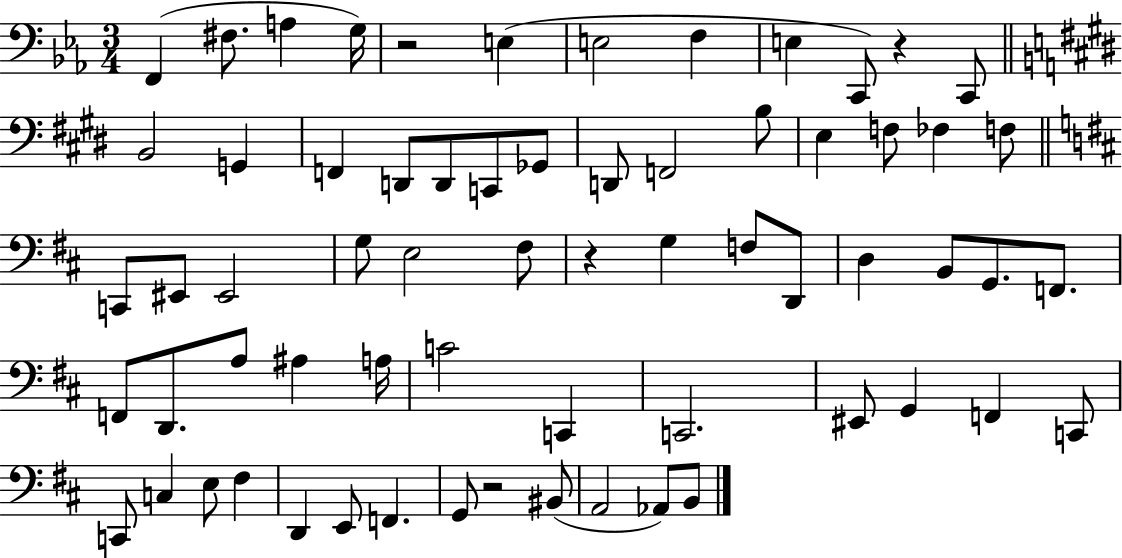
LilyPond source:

{
  \clef bass
  \numericTimeSignature
  \time 3/4
  \key ees \major
  f,4( fis8. a4 g16) | r2 e4( | e2 f4 | e4 c,8) r4 c,8 | \break \bar "||" \break \key e \major b,2 g,4 | f,4 d,8 d,8 c,8 ges,8 | d,8 f,2 b8 | e4 f8 fes4 f8 | \break \bar "||" \break \key b \minor c,8 eis,8 eis,2 | g8 e2 fis8 | r4 g4 f8 d,8 | d4 b,8 g,8. f,8. | \break f,8 d,8. a8 ais4 a16 | c'2 c,4 | c,2. | eis,8 g,4 f,4 c,8 | \break c,8 c4 e8 fis4 | d,4 e,8 f,4. | g,8 r2 bis,8( | a,2 aes,8) b,8 | \break \bar "|."
}